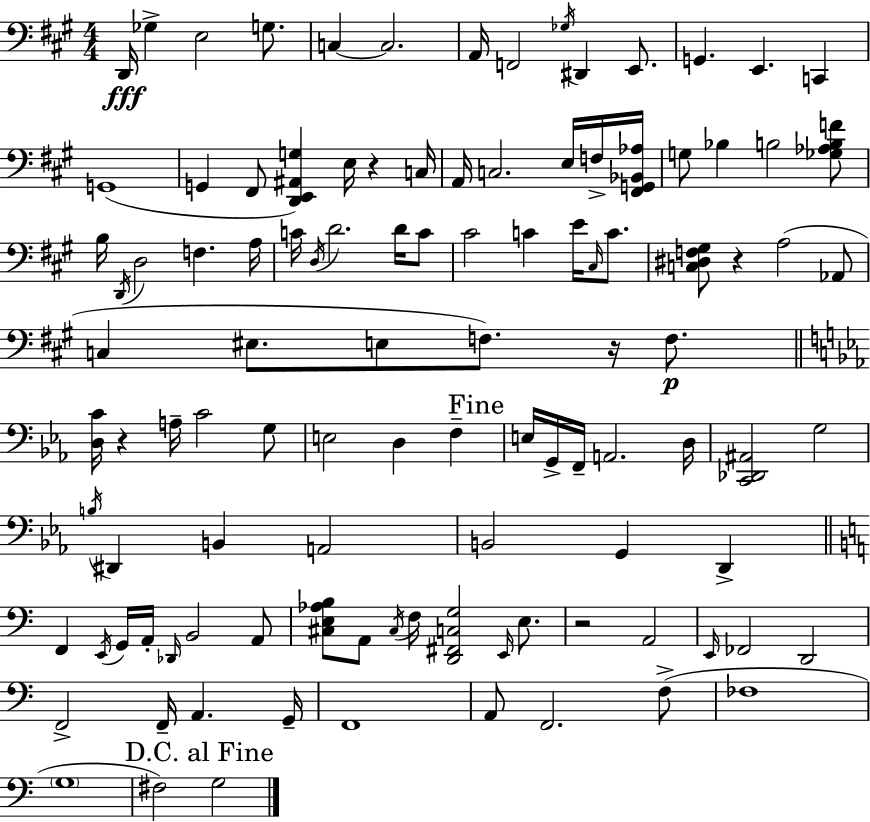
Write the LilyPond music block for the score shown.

{
  \clef bass
  \numericTimeSignature
  \time 4/4
  \key a \major
  d,16\fff ges4-> e2 g8. | c4~ c2. | a,16 f,2 \acciaccatura { ges16 } dis,4 e,8. | g,4. e,4. c,4 | \break g,1( | g,4 fis,8 <d, e, ais, g>4) e16 r4 c16 | a,16 c2. e16 f16-> <fis, g, bes, aes>16 | g8 bes4 b2 <ges aes b f'>8 | \break b16 \acciaccatura { d,16 } d2 f4. a16 | c'16 \acciaccatura { d16 } d'2. d'16 c'8 | cis'2 c'4 e'16 \grace { cis16 } c'8. | <c dis f gis>8 r4 a2( aes,8 | \break c4 eis8. e8 f8.) r16 f8.\p | \bar "||" \break \key ees \major <d c'>16 r4 a16-- c'2 g8 | e2 d4 f4-- | \once \override Score.RehearsalMark.break-visibility = #begin-of-line-invisible \once \override Score.RehearsalMark.self-alignment-X = #RIGHT \mark "Fine" e16 g,16-> f,16-- a,2. d16 | <c, des, ais,>2 g2 | \break \acciaccatura { b16 } dis,4 b,4 a,2 | b,2 g,4 d,4-> | \bar "||" \break \key c \major f,4 \acciaccatura { e,16 } g,16 a,16-. \grace { des,16 } b,2 a,8 | <cis e aes b>8 a,8 \acciaccatura { cis16 } f16 <d, fis, c g>2 \grace { e,16 } e8. | r2 a,2 | \grace { e,16 } fes,2 d,2 | \break f,2-> f,16-- a,4. g,16-- | f,1 | a,8 f,2. f8->( | fes1 | \break \parenthesize g1 | fis2) g2 | \once \override Score.RehearsalMark.break-visibility = #begin-of-line-invisible \once \override Score.RehearsalMark.self-alignment-X = #RIGHT \mark "D.C. al Fine" \bar "|."
}